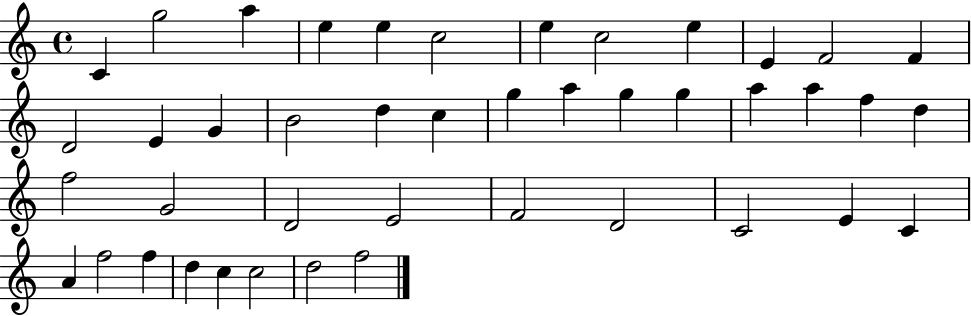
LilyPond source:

{
  \clef treble
  \time 4/4
  \defaultTimeSignature
  \key c \major
  c'4 g''2 a''4 | e''4 e''4 c''2 | e''4 c''2 e''4 | e'4 f'2 f'4 | \break d'2 e'4 g'4 | b'2 d''4 c''4 | g''4 a''4 g''4 g''4 | a''4 a''4 f''4 d''4 | \break f''2 g'2 | d'2 e'2 | f'2 d'2 | c'2 e'4 c'4 | \break a'4 f''2 f''4 | d''4 c''4 c''2 | d''2 f''2 | \bar "|."
}